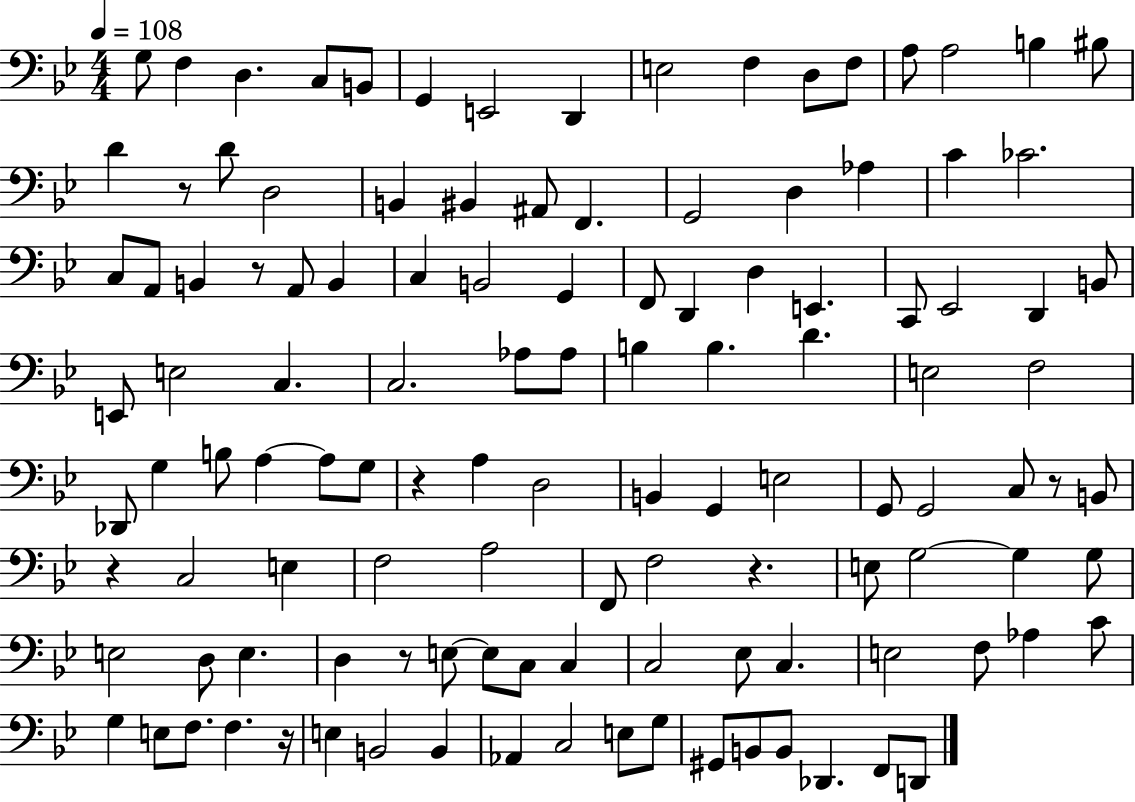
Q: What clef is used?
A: bass